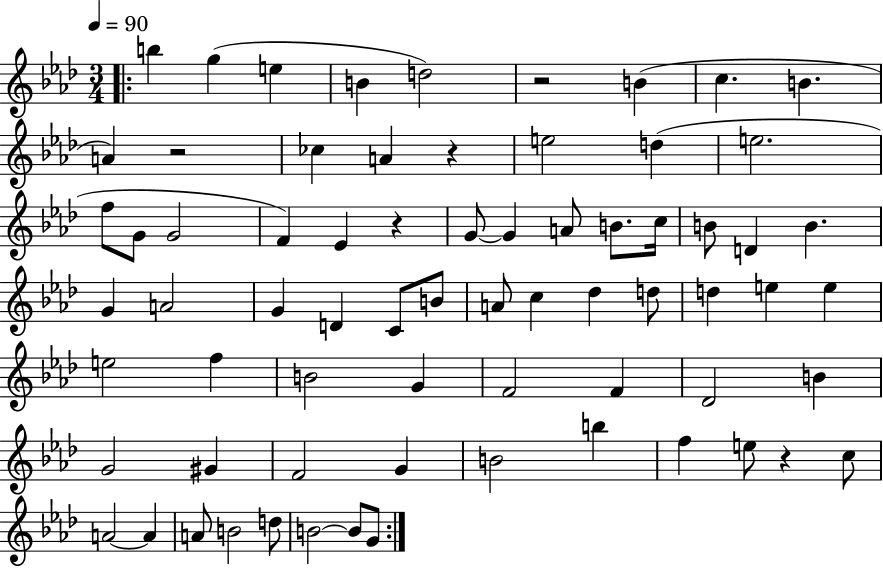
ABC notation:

X:1
T:
M:3/4
L:1/8
Q:1/4=90
K:Ab
|: =b2 (g2 =e2 | =B2 =d4) | z4 (=B2 | c3 =B3 |
=A2) z4 | _c2 =A2 z2 | =e4 (=d2 | =e6 |
f G G4 | F2) E2 z2 | G- G2 =A =B3/2 c/2 | =B =D2 =B3 |
G2 =A4 | G2 =D2 C =B | =A c2 d2 =d | =d2 =e2 =e2 |
=e4 f2 | =B4 G2 | F4 F2 | D4 =B2 |
G4 ^G2 | F4 G2 | =B4 =b2 | f2 =e z2 c |
=A4- =A2 | =A =B4 =d | =B4- =B G :|